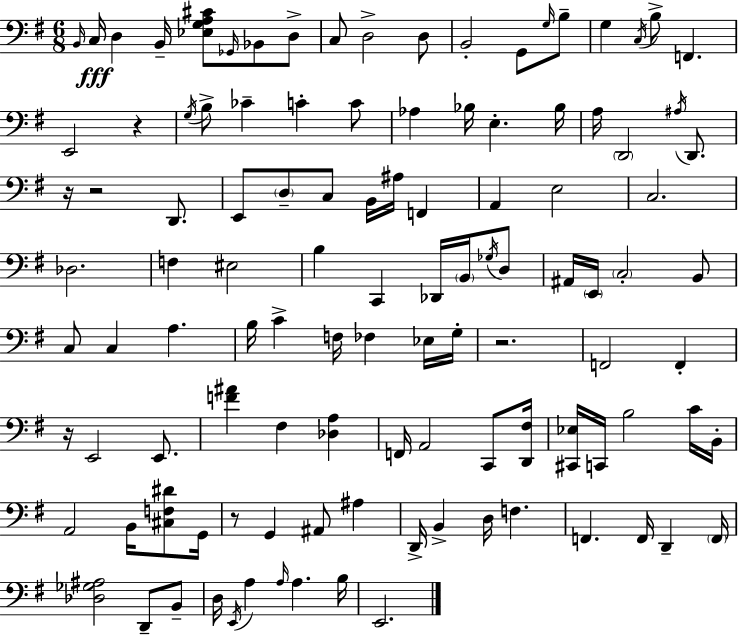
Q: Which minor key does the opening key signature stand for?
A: E minor